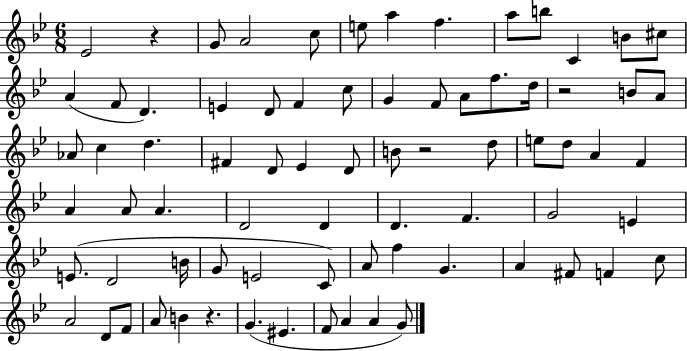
X:1
T:
M:6/8
L:1/8
K:Bb
E4 z2 | G A4 c | =e a2 f3 | a =b C2 =B ^c |
(A2 F D3) | =E2 D F2 c | G2 F A f3/2 d/2 | z4 =B A |
_A c2 d3 | ^F2 D E2 D | =B z4 d | =e d A2 F2 |
A2 A A3 | D4 D2 | D3 F3 | G4 =E2 |
(=E3/2 D4 =B/2 | G =E4 C) | A f2 G3 | A2 ^F =F2 c |
A4 D F | A =B2 z3 | (G3 ^E3 | F A2 A2 G) |]